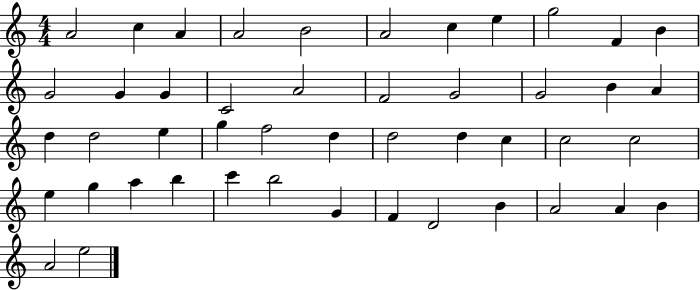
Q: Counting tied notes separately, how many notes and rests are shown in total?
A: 47